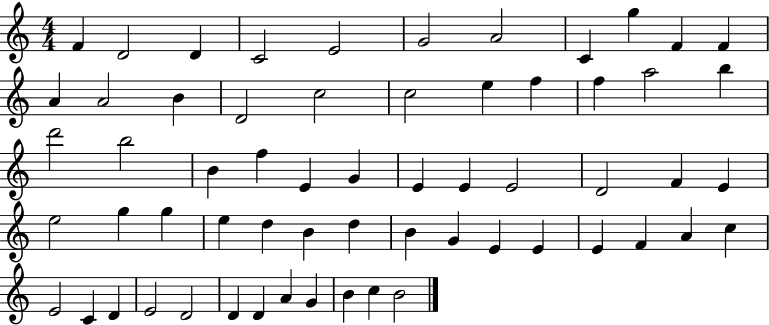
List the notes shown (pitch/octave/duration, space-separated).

F4/q D4/h D4/q C4/h E4/h G4/h A4/h C4/q G5/q F4/q F4/q A4/q A4/h B4/q D4/h C5/h C5/h E5/q F5/q F5/q A5/h B5/q D6/h B5/h B4/q F5/q E4/q G4/q E4/q E4/q E4/h D4/h F4/q E4/q E5/h G5/q G5/q E5/q D5/q B4/q D5/q B4/q G4/q E4/q E4/q E4/q F4/q A4/q C5/q E4/h C4/q D4/q E4/h D4/h D4/q D4/q A4/q G4/q B4/q C5/q B4/h